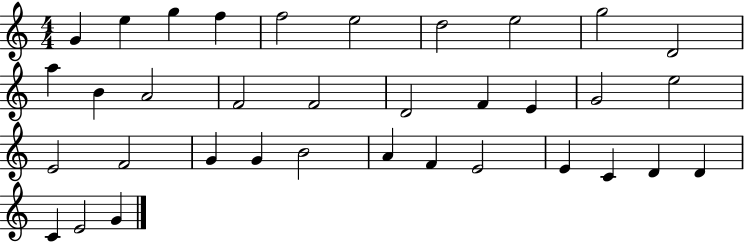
X:1
T:
M:4/4
L:1/8
K:C
G2 e2 g2 f2 | f4 e4 | d4 e4 | g4 D4 |
a2 B2 A4 | F4 F4 | D4 F2 E2 | G4 e4 |
E4 F4 | G2 G2 B4 | A2 F2 E4 | E2 C2 D2 D2 |
C2 E4 G2 |]